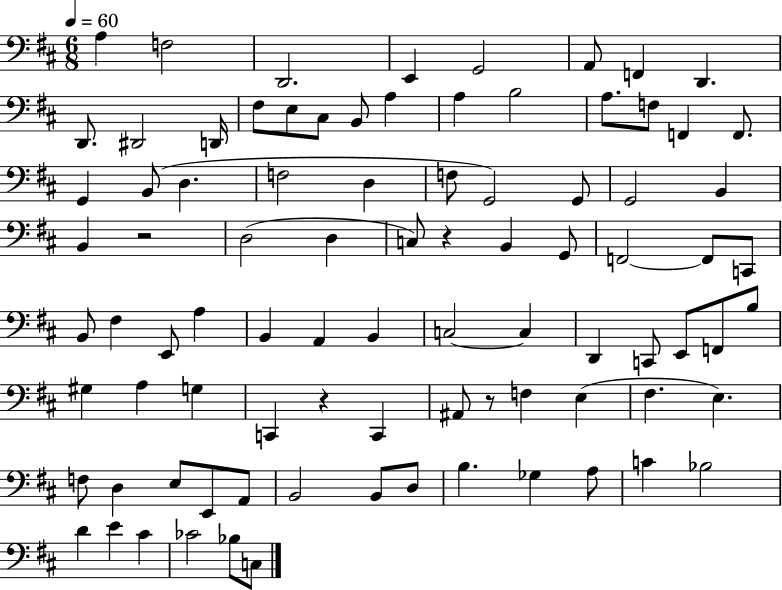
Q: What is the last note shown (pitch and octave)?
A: C3